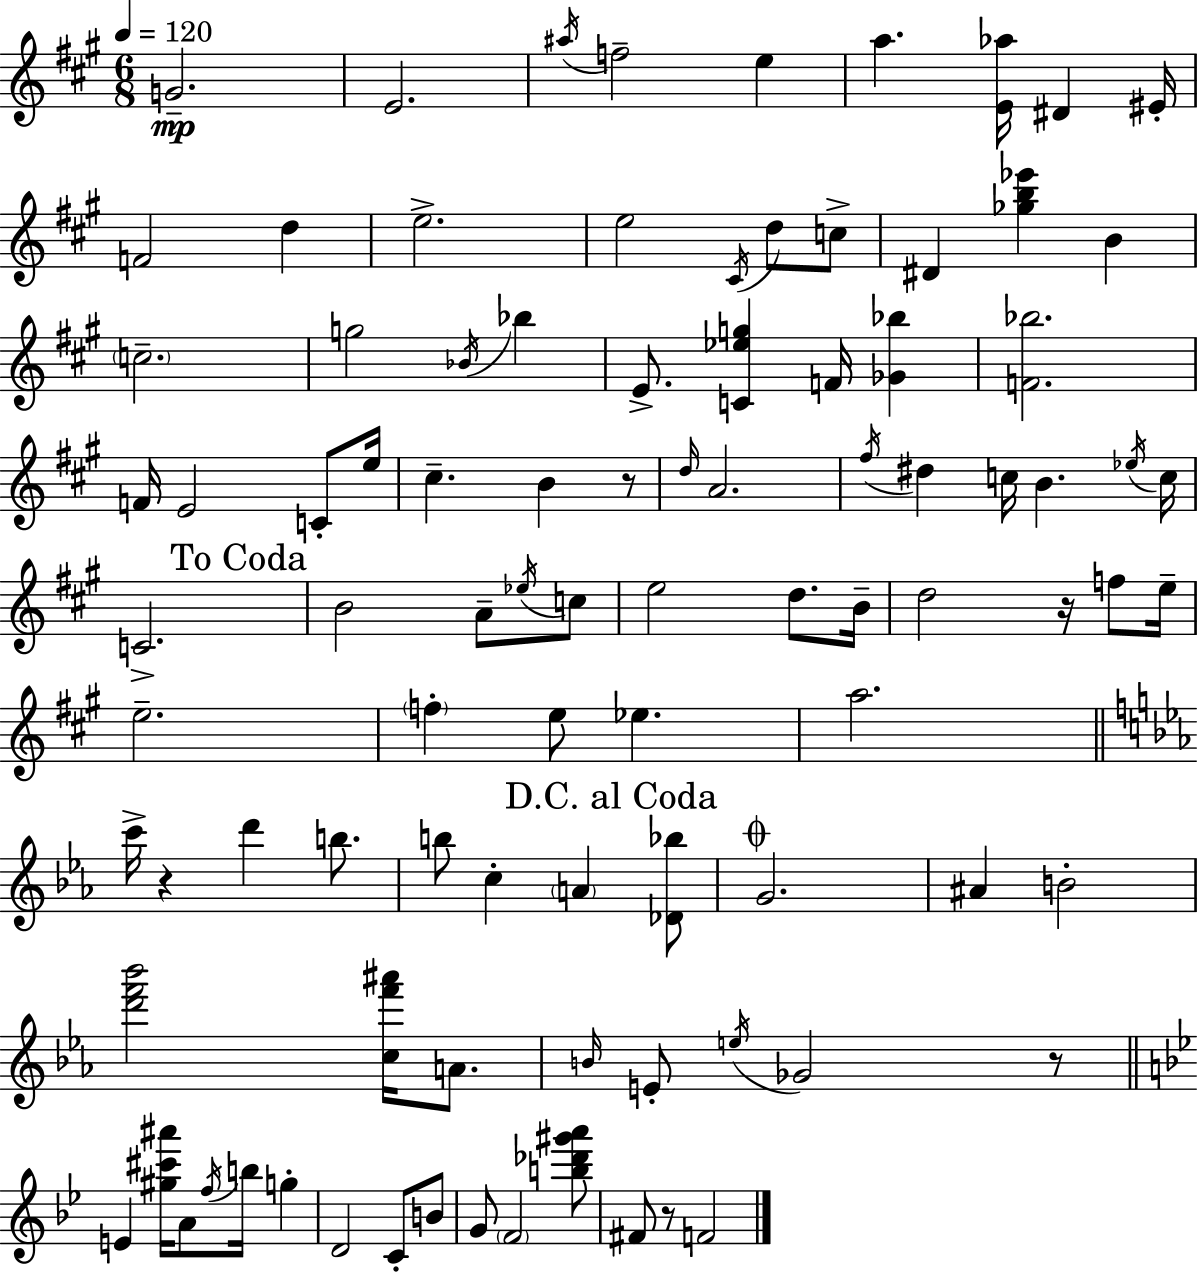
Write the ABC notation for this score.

X:1
T:
M:6/8
L:1/8
Q:1/4=120
K:A
!mp!!tenuto!=G6 | E6 | {/^a/2} !tenuto!=f4 e2 | a3 [E_a]/2 ^D2 .^E/2 |
=F4 d2 | !accent!e6 | e4 {/C/2} d !accent!=c | ^D2 [_gb_e']2 B2 |
!tenuto!=c6 | =g4 {/_B/2} _b2 | !accent!E3/2 [=C_e=g]2 =F/2 [_G_b]2 | [=F_b]6 |
=F/2 E4 .=C e/2 | !tenuto!c3 B2 z | {d/2} A6 | {/f/2} ^d2 =c/2 B3 {/_e/2} =c/2 |
!accent!=C6 "^To Coda"| B4 !tenuto!A {/_e/2} =c | e4 d3/2 !tenuto!B/2 | d4 z/2 =f !tenuto!e/2 |
!tenuto!e6 | .=f2 e _e3 | a6 ||
K:Cm
!accent!c'/2 z2 d'2 =b3/2 | =b .c2 =A2 [_D_b] "^D.C. al Coda"| !coda!G6 | ^A2 .=B4 |
[d'f'b']4 [cf'^a']/2 =A3/2 | {=B/2} .=E {/=e/2} _G4 z ||
K:Gm
=E2 [^g^c'^a']/2 =A {/f/2} =b/2 .=g2 | D4 .C =B | G F4 [=b_d'^g'a'] | ^F z =F4 |]